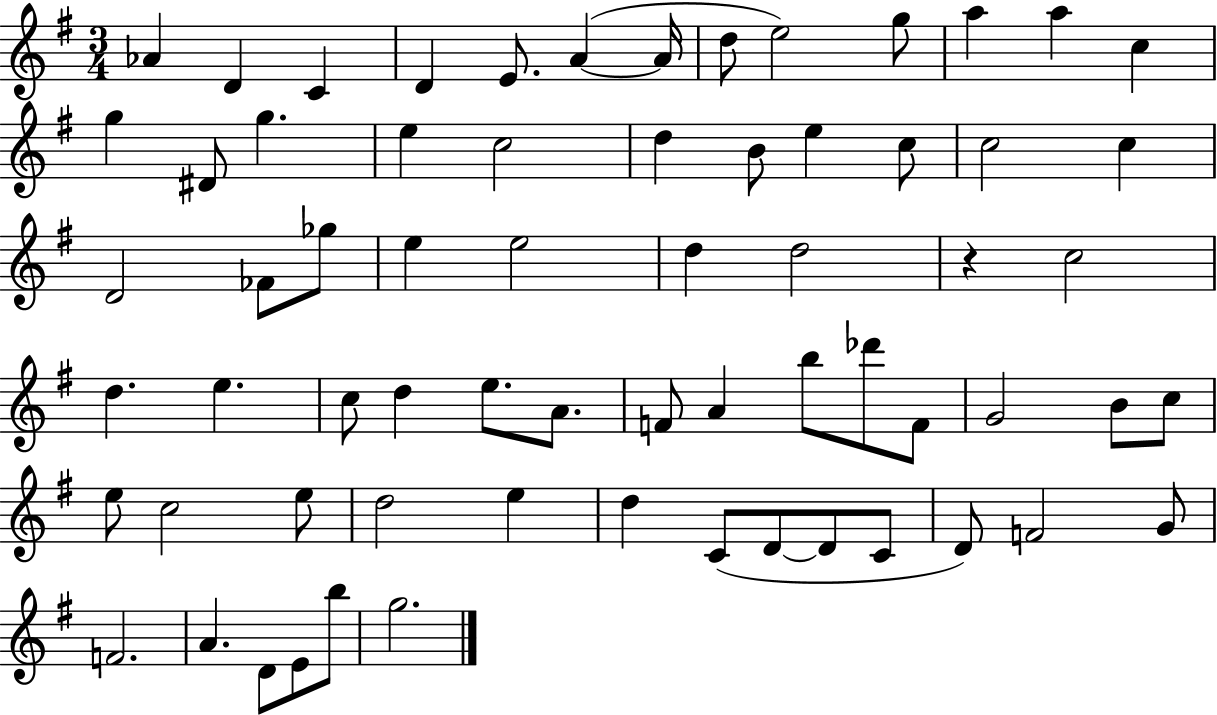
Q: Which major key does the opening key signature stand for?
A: G major